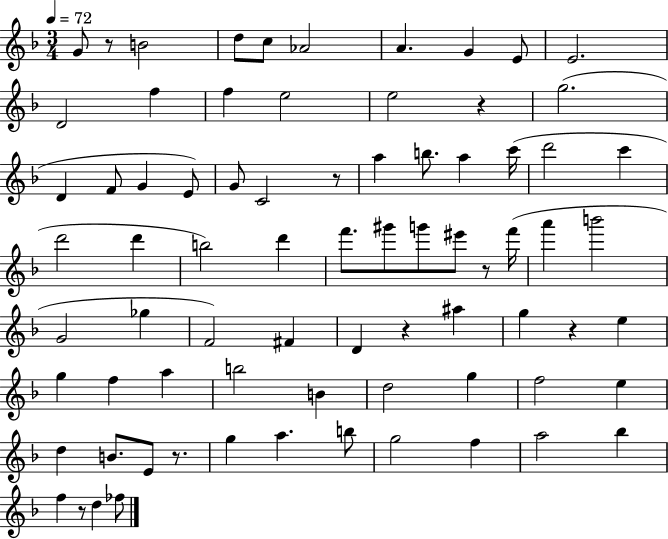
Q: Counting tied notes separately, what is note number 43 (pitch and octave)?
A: D4